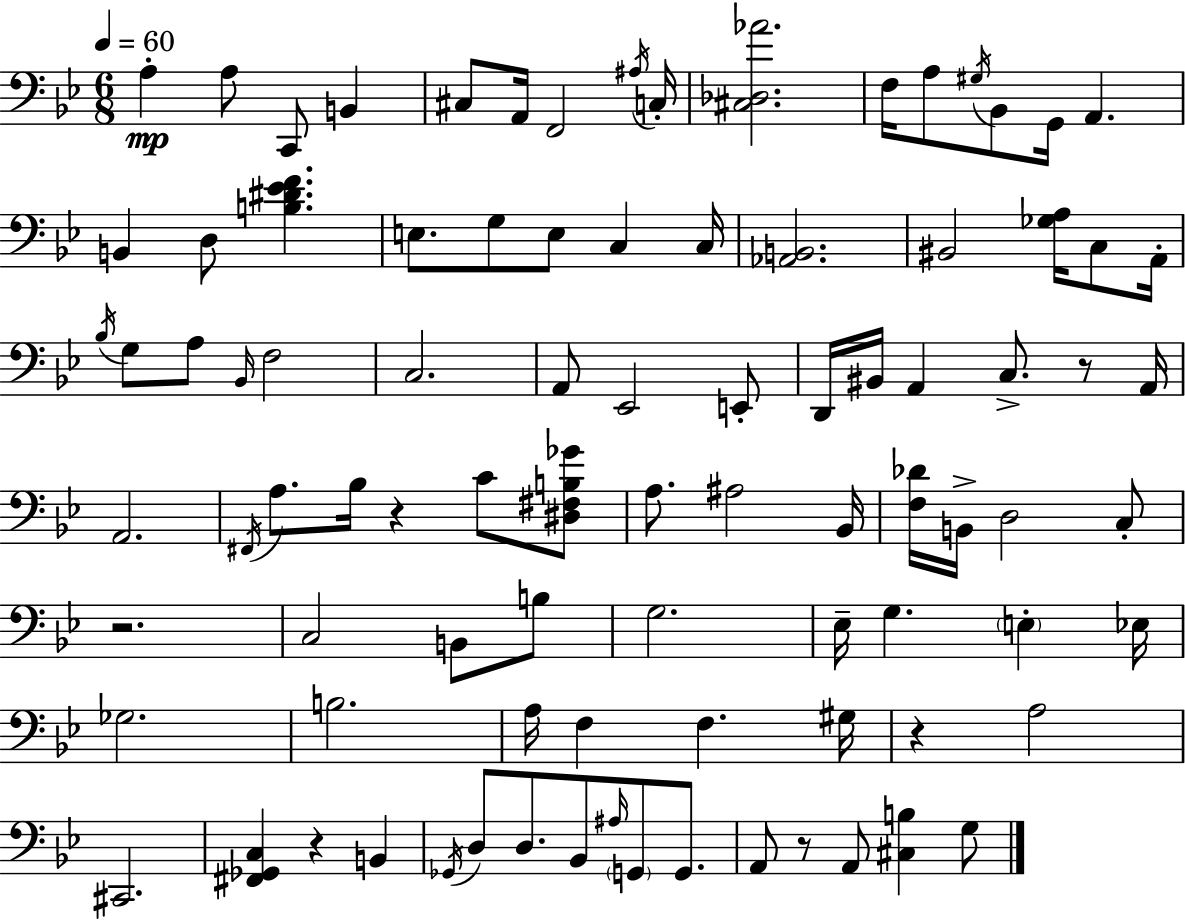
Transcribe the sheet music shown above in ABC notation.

X:1
T:
M:6/8
L:1/8
Q:1/4=60
K:Bb clef=bass
!mp!.A,2 A, C,, =B,,2 | ^C, A,,/2 F,,4 {/^A,/2} .=C,/2 | [^C,_D,_A]6 | F,/2 A, {/^G,/2} B,, =G,,/2 A,,3 |
=B,,2 D, [=B,^DEF]3 | =E,3/2 G, =E, C,2 C,/2 | [_A,,=B,,]6 | ^B,,4 [_G,A,]/2 C, .A,,/2 |
{/B,/2} G, A, {B,,/2} F,4 | C,6 | A,, E,,4 .=E,, | D,,/2 ^B,,/2 A,,2 !accent!C,3/2 z A,,/2 |
A,,6 | {/^F,,/2} A,3/2 B,/2 z2 C [^D,^F,=B,_G] | A,3/2 ^A,4 B,,/2 | [F,_D]/2 !accent!=B,,/2 =D,4 .C, |
z6 | C,4 =B,, =B, | G,6 | !tenuto!E,/2 G,3 .=E,2 _E,/2 |
_G,6 | =B,6 | A,/2 F,2 F,3 ^G,/2 | z2 A,4 |
^C,,6 | [^F,,_G,,C,]2 z2 =B,,2 | {/_G,,/2} D, D,3/2 B,, {^A,/2} =G,, =G,,3/2 | A,, z A,, [^C,=B,]2 G, |]